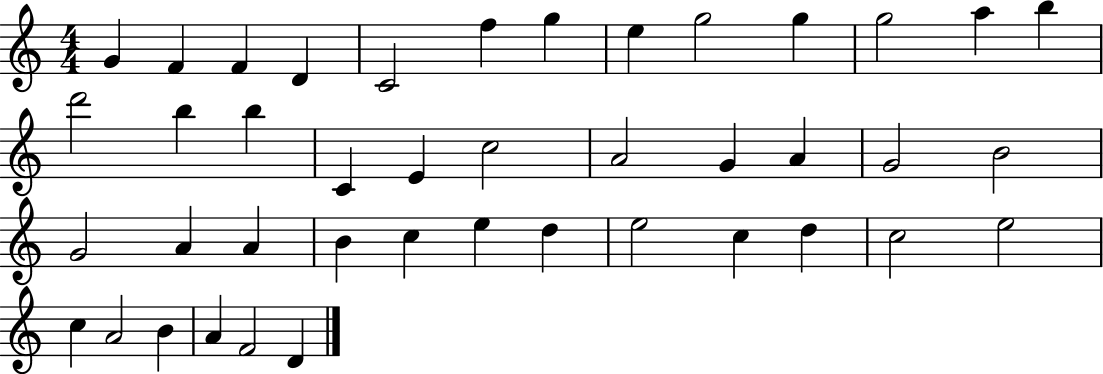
G4/q F4/q F4/q D4/q C4/h F5/q G5/q E5/q G5/h G5/q G5/h A5/q B5/q D6/h B5/q B5/q C4/q E4/q C5/h A4/h G4/q A4/q G4/h B4/h G4/h A4/q A4/q B4/q C5/q E5/q D5/q E5/h C5/q D5/q C5/h E5/h C5/q A4/h B4/q A4/q F4/h D4/q